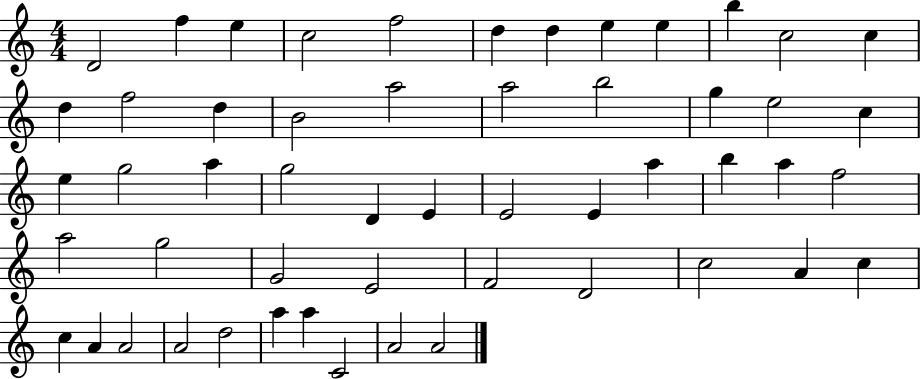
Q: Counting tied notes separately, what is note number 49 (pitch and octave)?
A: A5